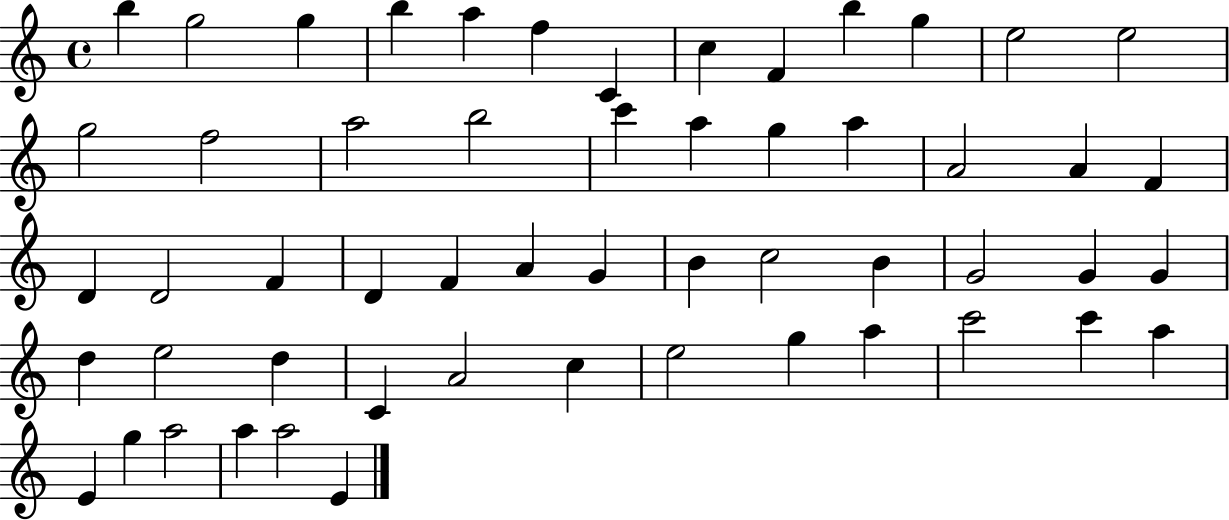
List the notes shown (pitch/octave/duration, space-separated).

B5/q G5/h G5/q B5/q A5/q F5/q C4/q C5/q F4/q B5/q G5/q E5/h E5/h G5/h F5/h A5/h B5/h C6/q A5/q G5/q A5/q A4/h A4/q F4/q D4/q D4/h F4/q D4/q F4/q A4/q G4/q B4/q C5/h B4/q G4/h G4/q G4/q D5/q E5/h D5/q C4/q A4/h C5/q E5/h G5/q A5/q C6/h C6/q A5/q E4/q G5/q A5/h A5/q A5/h E4/q